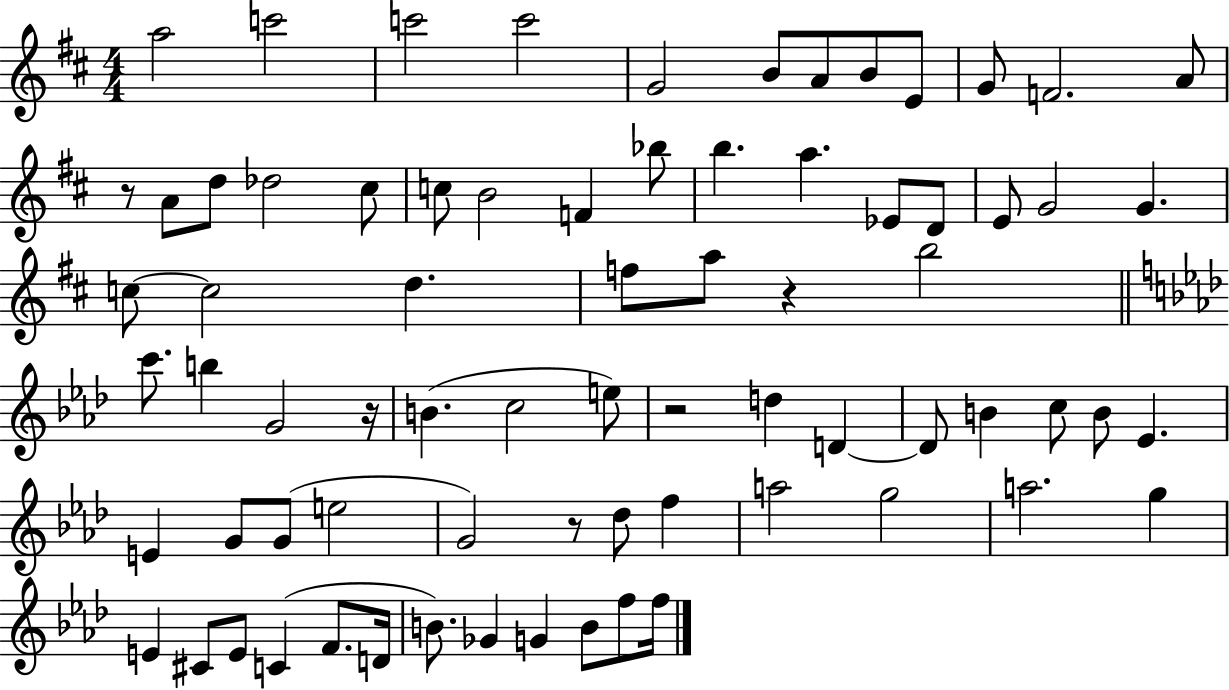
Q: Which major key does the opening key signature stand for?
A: D major